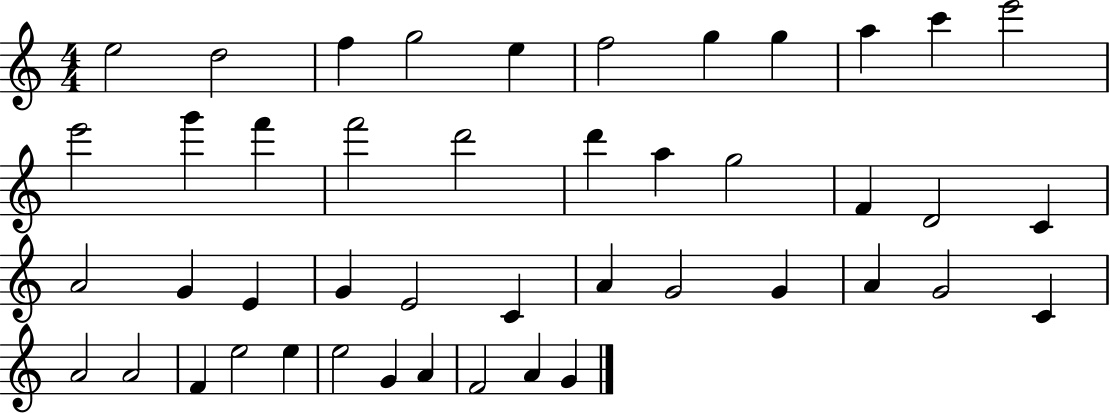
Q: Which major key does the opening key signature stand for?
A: C major